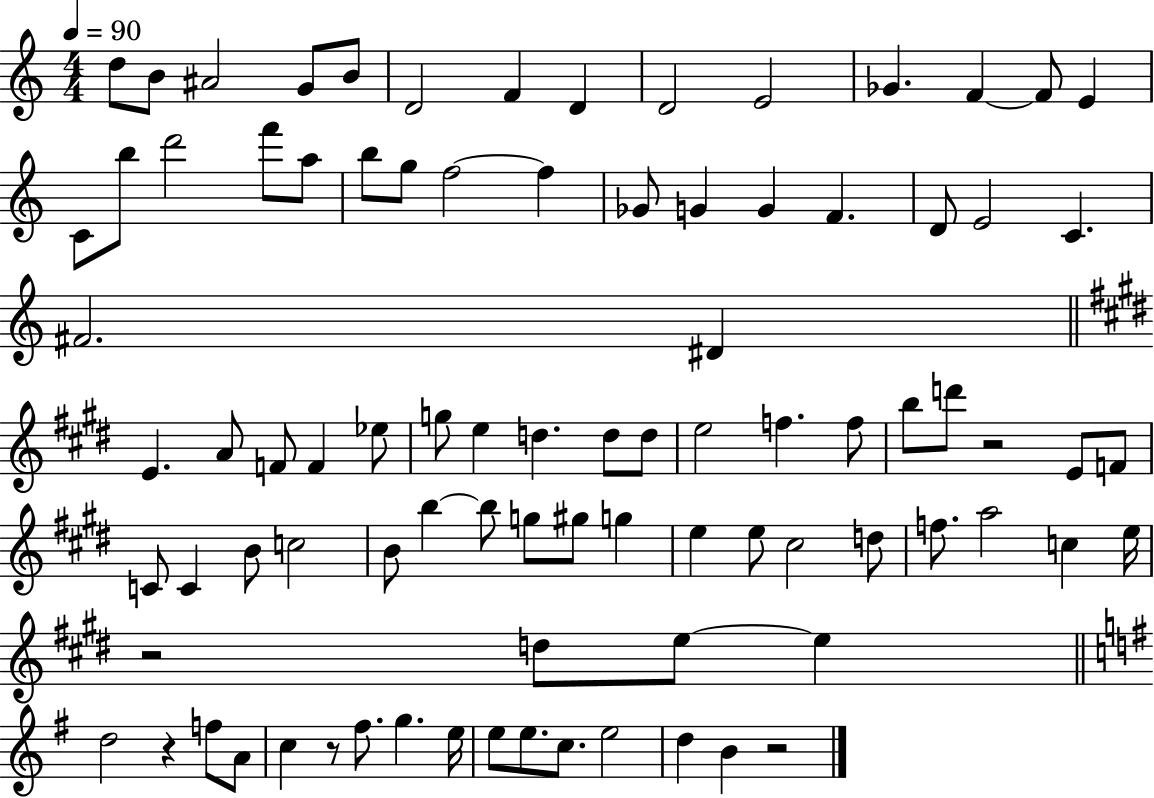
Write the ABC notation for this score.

X:1
T:
M:4/4
L:1/8
Q:1/4=90
K:C
d B ^A4 G B | D4 F2 D2 | D4 E4 | _G3 F2- F E2 |
C b d'4 f' a | b g f4- f2 | _G =G2 =G2 F3 | D E4 C3 |
^F6 ^D2 ||
K:E
E3 A =F =F2 _e | =g e2 =d3 =d =d | e4 =f3 =f | b =d' z4 E =F |
=C =C2 B =c4 | B b2- b =g ^g =g2 | e2 e c4 =d | =f3/2 a4 =c2 e/2 |
z4 =d e- e2 ||
K:G
d4 z2 =f A | c2 z f3/2 g3 e/2 | e e3/2 c3/2 e4 | d2 B2 z4 |]